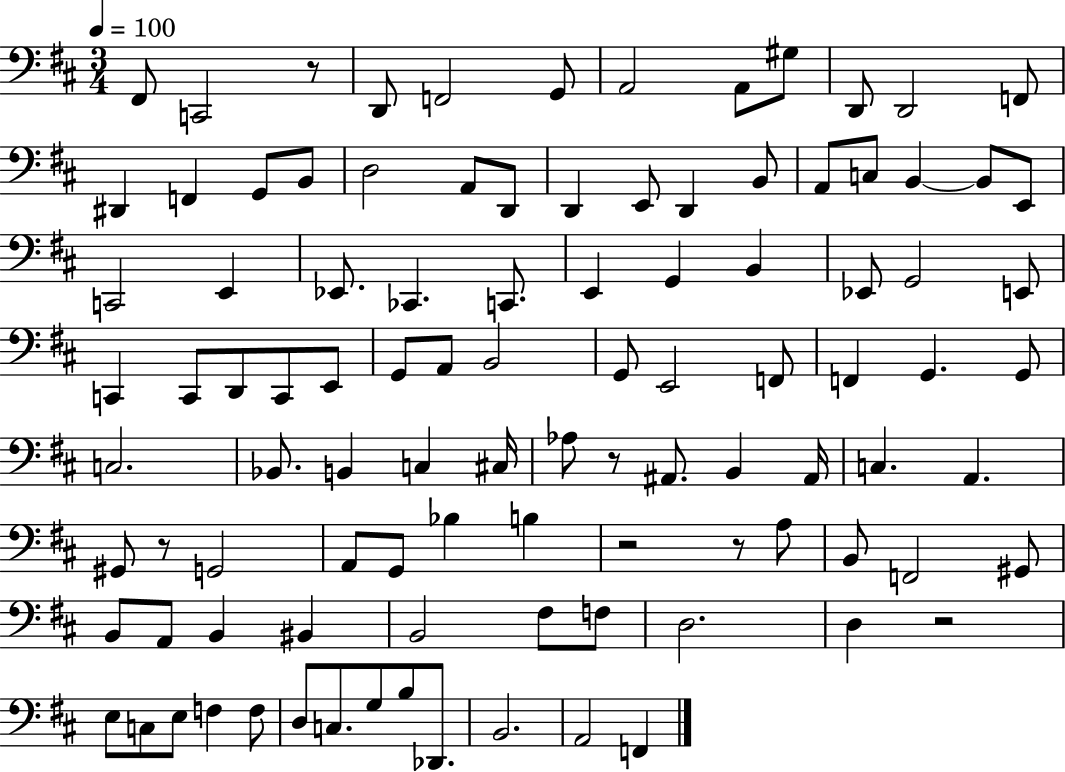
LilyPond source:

{
  \clef bass
  \numericTimeSignature
  \time 3/4
  \key d \major
  \tempo 4 = 100
  fis,8 c,2 r8 | d,8 f,2 g,8 | a,2 a,8 gis8 | d,8 d,2 f,8 | \break dis,4 f,4 g,8 b,8 | d2 a,8 d,8 | d,4 e,8 d,4 b,8 | a,8 c8 b,4~ b,8 e,8 | \break c,2 e,4 | ees,8. ces,4. c,8. | e,4 g,4 b,4 | ees,8 g,2 e,8 | \break c,4 c,8 d,8 c,8 e,8 | g,8 a,8 b,2 | g,8 e,2 f,8 | f,4 g,4. g,8 | \break c2. | bes,8. b,4 c4 cis16 | aes8 r8 ais,8. b,4 ais,16 | c4. a,4. | \break gis,8 r8 g,2 | a,8 g,8 bes4 b4 | r2 r8 a8 | b,8 f,2 gis,8 | \break b,8 a,8 b,4 bis,4 | b,2 fis8 f8 | d2. | d4 r2 | \break e8 c8 e8 f4 f8 | d8 c8. g8 b8 des,8. | b,2. | a,2 f,4 | \break \bar "|."
}